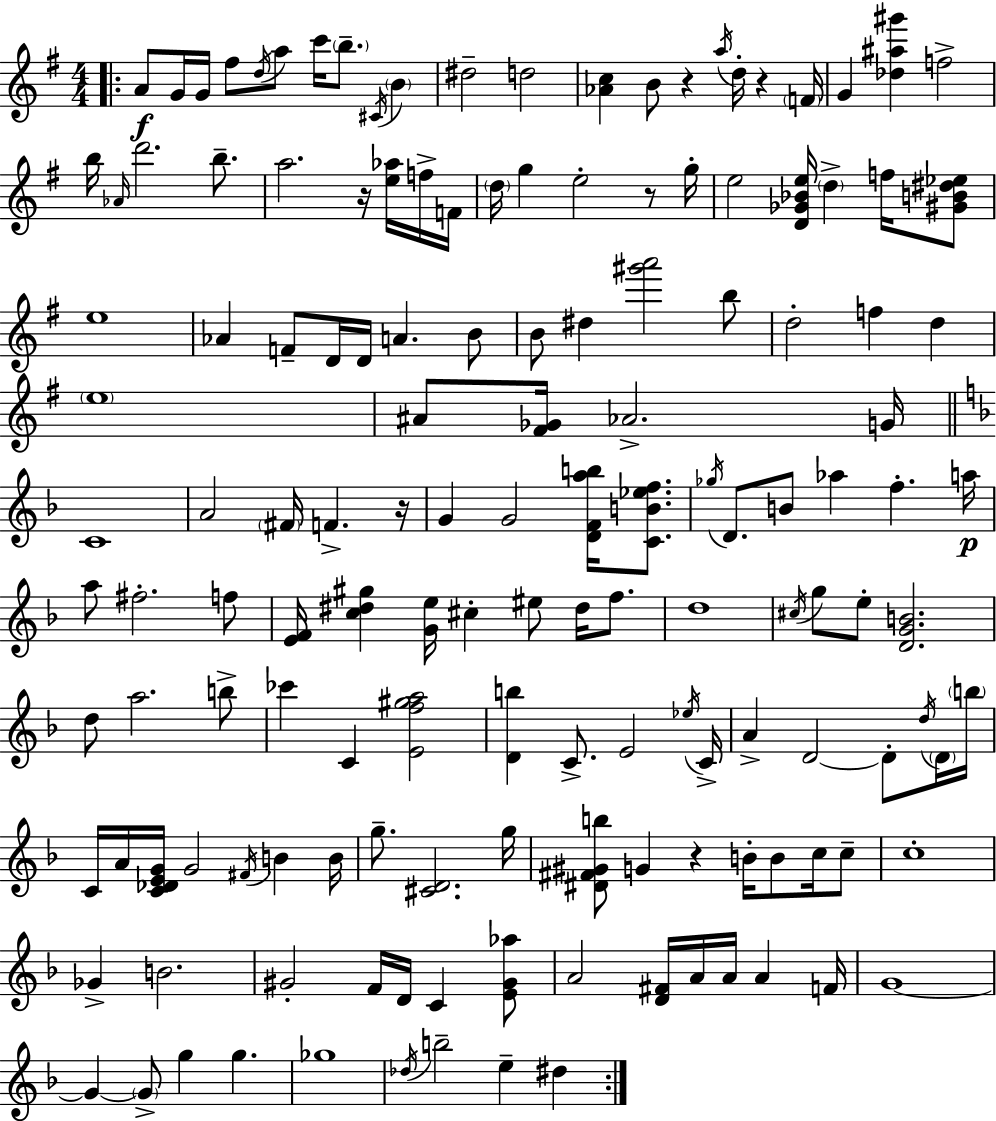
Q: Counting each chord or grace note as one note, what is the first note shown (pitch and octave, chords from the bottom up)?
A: A4